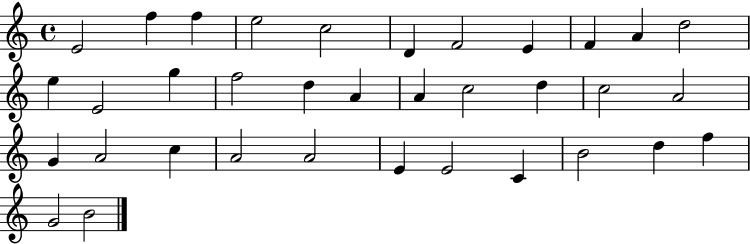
{
  \clef treble
  \time 4/4
  \defaultTimeSignature
  \key c \major
  e'2 f''4 f''4 | e''2 c''2 | d'4 f'2 e'4 | f'4 a'4 d''2 | \break e''4 e'2 g''4 | f''2 d''4 a'4 | a'4 c''2 d''4 | c''2 a'2 | \break g'4 a'2 c''4 | a'2 a'2 | e'4 e'2 c'4 | b'2 d''4 f''4 | \break g'2 b'2 | \bar "|."
}